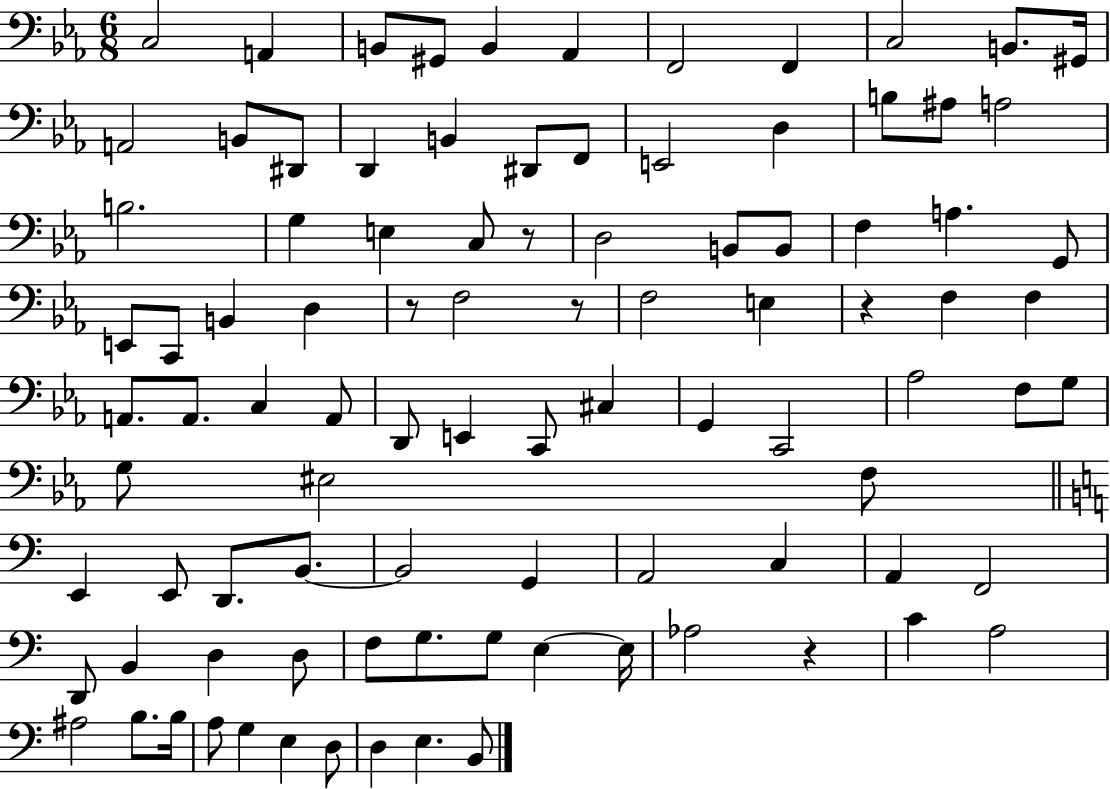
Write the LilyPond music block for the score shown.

{
  \clef bass
  \numericTimeSignature
  \time 6/8
  \key ees \major
  c2 a,4 | b,8 gis,8 b,4 aes,4 | f,2 f,4 | c2 b,8. gis,16 | \break a,2 b,8 dis,8 | d,4 b,4 dis,8 f,8 | e,2 d4 | b8 ais8 a2 | \break b2. | g4 e4 c8 r8 | d2 b,8 b,8 | f4 a4. g,8 | \break e,8 c,8 b,4 d4 | r8 f2 r8 | f2 e4 | r4 f4 f4 | \break a,8. a,8. c4 a,8 | d,8 e,4 c,8 cis4 | g,4 c,2 | aes2 f8 g8 | \break g8 eis2 f8 | \bar "||" \break \key a \minor e,4 e,8 d,8. b,8.~ | b,2 g,4 | a,2 c4 | a,4 f,2 | \break d,8 b,4 d4 d8 | f8 g8. g8 e4~ e16 | aes2 r4 | c'4 a2 | \break ais2 b8. b16 | a8 g4 e4 d8 | d4 e4. b,8 | \bar "|."
}